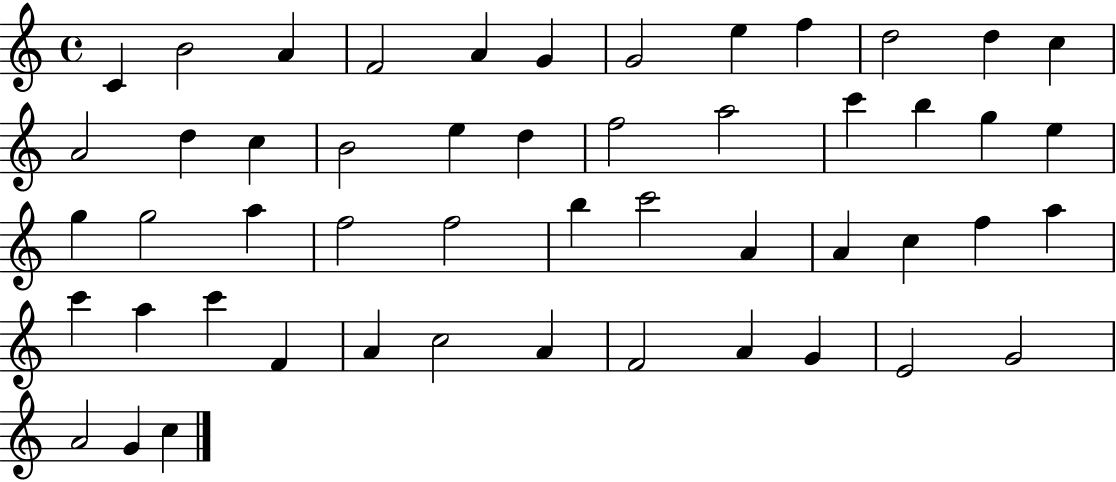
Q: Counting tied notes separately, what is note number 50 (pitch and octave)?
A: G4